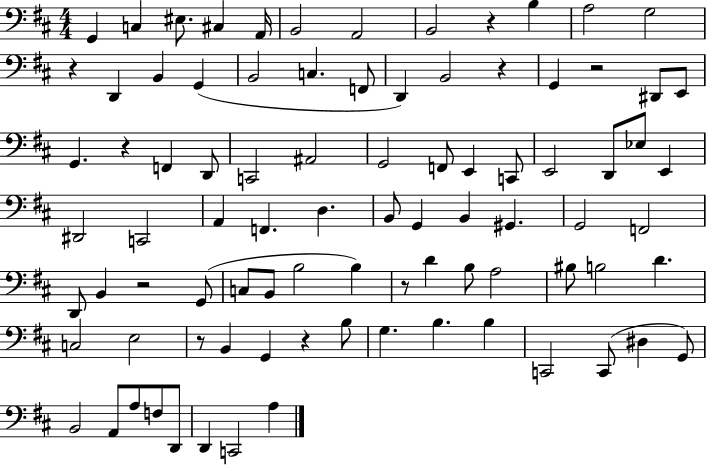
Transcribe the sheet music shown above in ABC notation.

X:1
T:
M:4/4
L:1/8
K:D clef=bass
G,,2 =C,2 ^E,3/2 ^C,2 A,,/2 | B,,4 A,,4 | B,,4 z2 B,2 | A,4 G,4 |
z2 D,,2 B,,2 (G,,2 | B,,4 =C,3 =F,, | D,,2) B,,4 z2 | G,,2 z4 ^D,, E,, |
G,,3 z2 =F,,2 D,, | =C,,4 ^A,,4 | G,,4 =F,, E,,2 =C,, | E,,4 D,, _E, =E,,2 |
^D,,4 =C,,4 | A,,2 =F,,3 D,3 | B,, G,,2 B,,2 ^G,,3 | G,,4 =F,,4 |
D,, B,,2 z4 (G,, | =C, B,, B,4 B,2) | z D2 B, A,4 | ^B, =B,4 D3 |
=C,4 E,4 | z B,,2 G,,2 z2 B, | G,3 B,3 B,2 | =C,,4 (=C,, ^D,2 G,,) |
B,,4 A,, A, =F, D,, | D,,2 =C,,4 A,2 |]